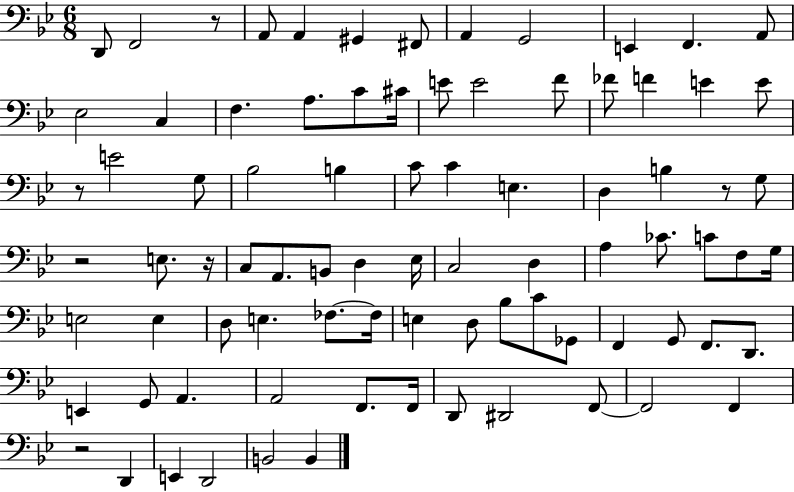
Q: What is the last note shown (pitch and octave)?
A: B2